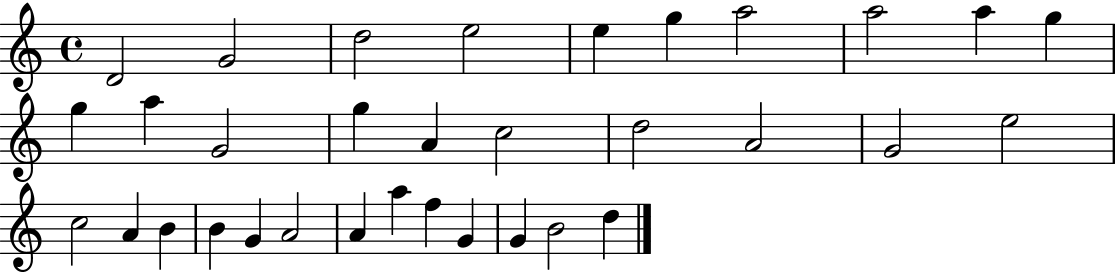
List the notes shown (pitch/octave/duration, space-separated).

D4/h G4/h D5/h E5/h E5/q G5/q A5/h A5/h A5/q G5/q G5/q A5/q G4/h G5/q A4/q C5/h D5/h A4/h G4/h E5/h C5/h A4/q B4/q B4/q G4/q A4/h A4/q A5/q F5/q G4/q G4/q B4/h D5/q